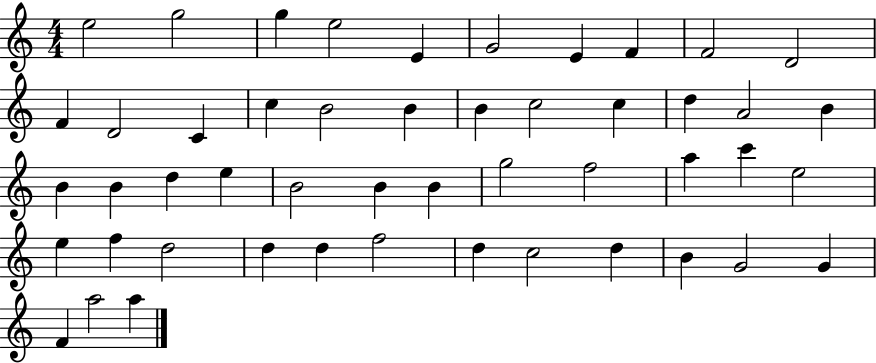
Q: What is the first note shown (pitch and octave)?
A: E5